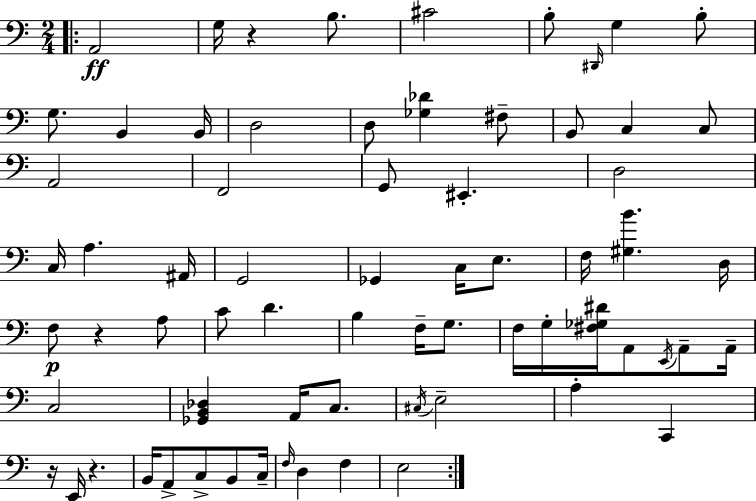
X:1
T:
M:2/4
L:1/8
K:Am clef=bass
|: !ff!A,,4 | G,/2 z2 B,3/2 | ^C4 | .B, {^D,,/2} G,2 .B, |
G,3/2 B,,2 B,,/2 | D,4 | D, [_G,_D]2 !tenuto!^F, | B,, C,2 C, |
A,,4 | F,,4 | G,, .^E,,3 | D,4 |
C,/2 A,3 ^A,,/2 | G,,4 | _G,,2 C,/2 E,3/2 | F,/2 [^G,B]3 D,/2 |
!p!F, z2 A, | C D3 | B,2 !tenuto!F,/2 G,3/2 | F,/2 .G,/2 [^F,_G,^D]/2 A,, {/E,,/2} !tenuto!A,, !tenuto!A,,/2 |
C,4 | [_G,,B,,_D,]2 A,,/2 C,3/2 | {/^C,/2} !tenuto!E,4 | .A,2 C,,2 |
z/2 E,,/2 z3 | B,,/2 !accent!A,, !accent!C, B,, !tenuto!C,/2 | {F,/2} D,2 F,2 | E,4 :|